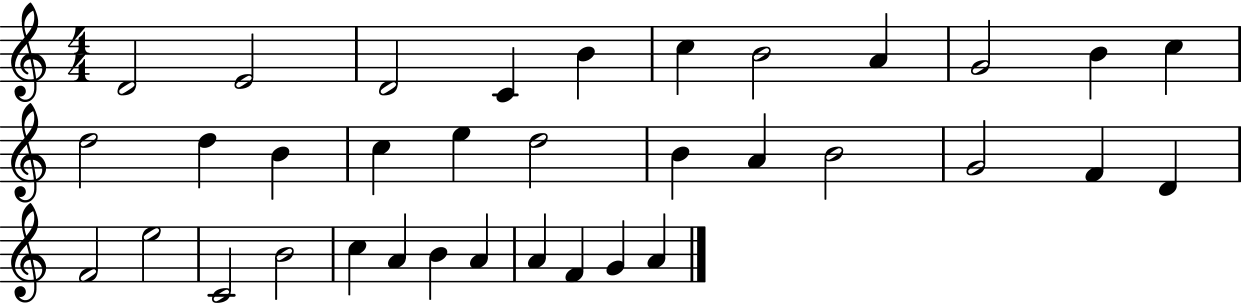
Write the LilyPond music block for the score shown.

{
  \clef treble
  \numericTimeSignature
  \time 4/4
  \key c \major
  d'2 e'2 | d'2 c'4 b'4 | c''4 b'2 a'4 | g'2 b'4 c''4 | \break d''2 d''4 b'4 | c''4 e''4 d''2 | b'4 a'4 b'2 | g'2 f'4 d'4 | \break f'2 e''2 | c'2 b'2 | c''4 a'4 b'4 a'4 | a'4 f'4 g'4 a'4 | \break \bar "|."
}